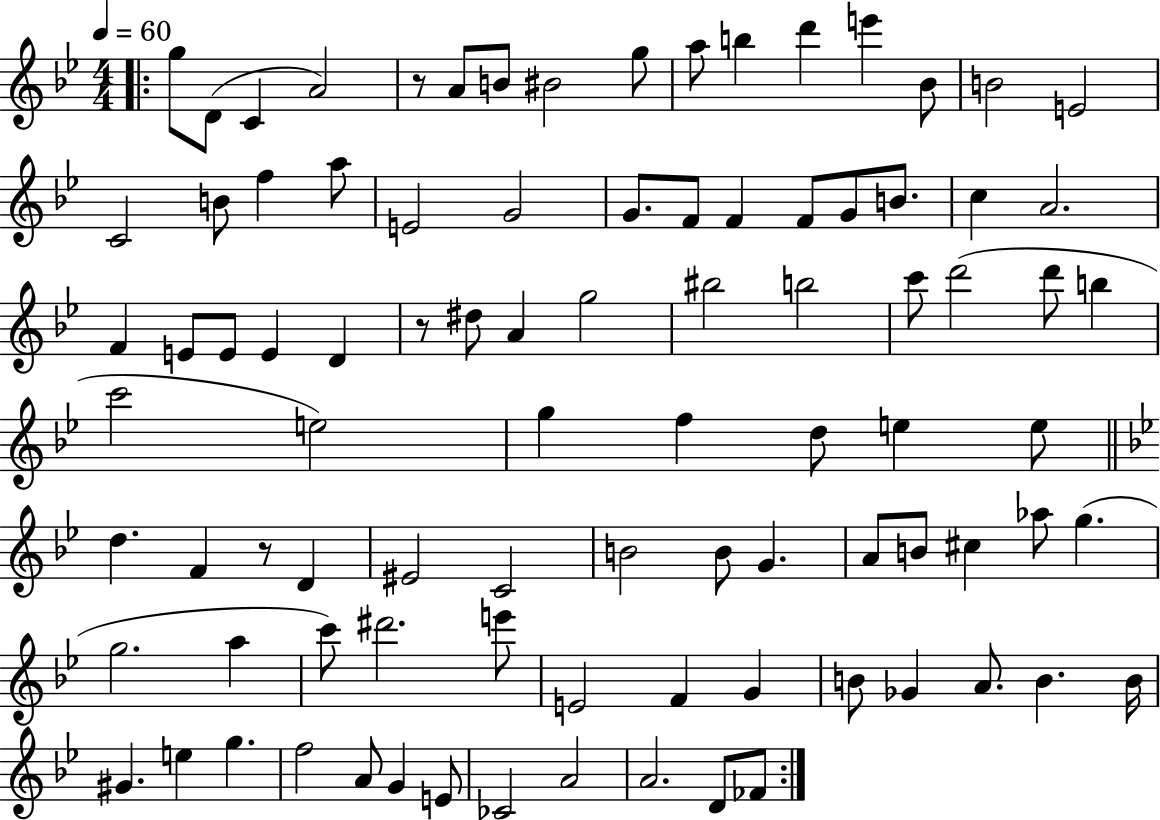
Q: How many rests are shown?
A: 3